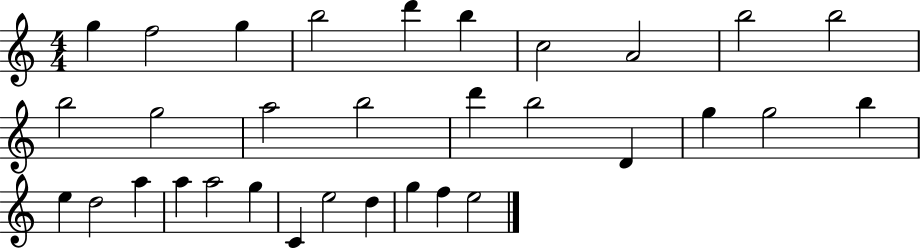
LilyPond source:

{
  \clef treble
  \numericTimeSignature
  \time 4/4
  \key c \major
  g''4 f''2 g''4 | b''2 d'''4 b''4 | c''2 a'2 | b''2 b''2 | \break b''2 g''2 | a''2 b''2 | d'''4 b''2 d'4 | g''4 g''2 b''4 | \break e''4 d''2 a''4 | a''4 a''2 g''4 | c'4 e''2 d''4 | g''4 f''4 e''2 | \break \bar "|."
}